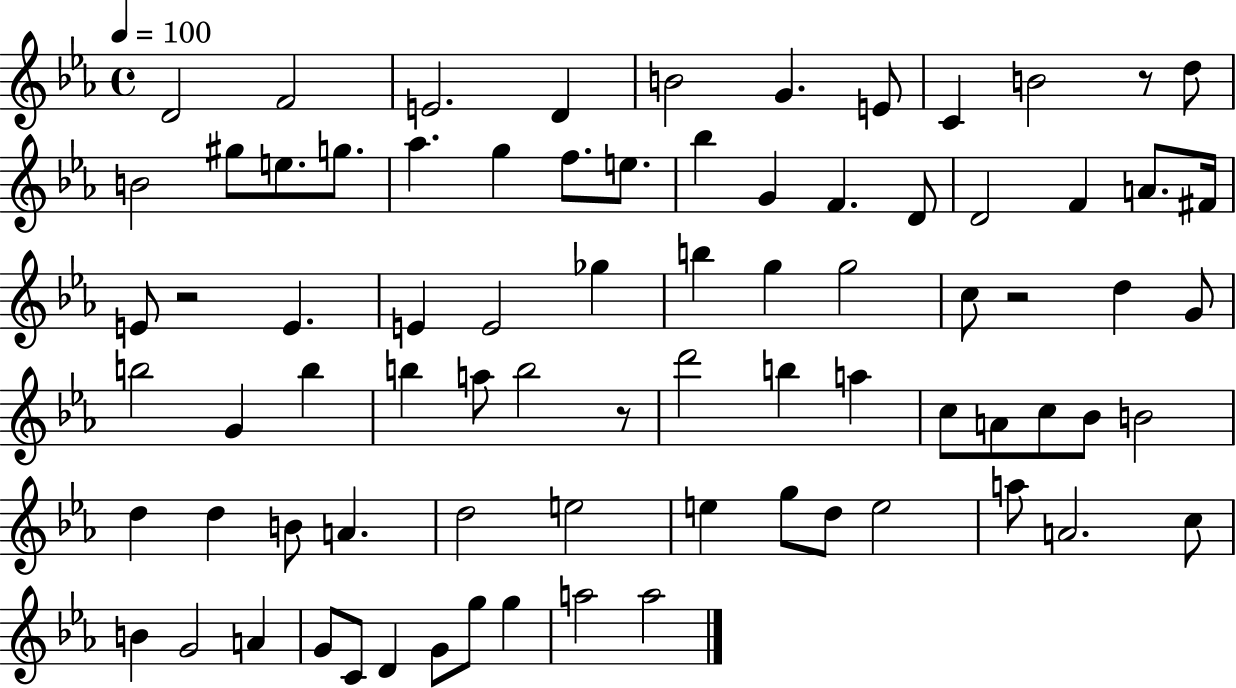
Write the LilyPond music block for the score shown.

{
  \clef treble
  \time 4/4
  \defaultTimeSignature
  \key ees \major
  \tempo 4 = 100
  d'2 f'2 | e'2. d'4 | b'2 g'4. e'8 | c'4 b'2 r8 d''8 | \break b'2 gis''8 e''8. g''8. | aes''4. g''4 f''8. e''8. | bes''4 g'4 f'4. d'8 | d'2 f'4 a'8. fis'16 | \break e'8 r2 e'4. | e'4 e'2 ges''4 | b''4 g''4 g''2 | c''8 r2 d''4 g'8 | \break b''2 g'4 b''4 | b''4 a''8 b''2 r8 | d'''2 b''4 a''4 | c''8 a'8 c''8 bes'8 b'2 | \break d''4 d''4 b'8 a'4. | d''2 e''2 | e''4 g''8 d''8 e''2 | a''8 a'2. c''8 | \break b'4 g'2 a'4 | g'8 c'8 d'4 g'8 g''8 g''4 | a''2 a''2 | \bar "|."
}